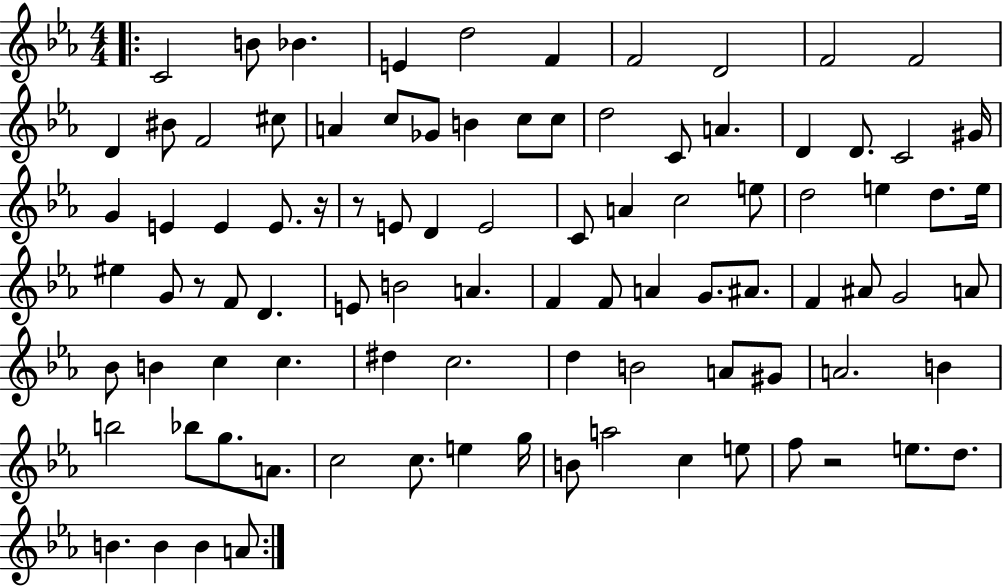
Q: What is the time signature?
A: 4/4